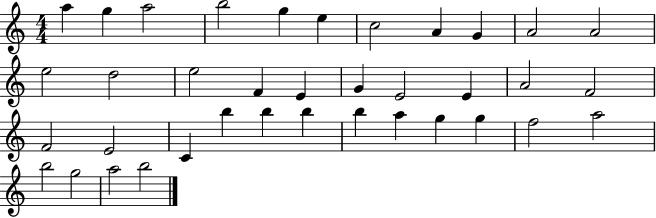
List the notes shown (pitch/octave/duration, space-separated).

A5/q G5/q A5/h B5/h G5/q E5/q C5/h A4/q G4/q A4/h A4/h E5/h D5/h E5/h F4/q E4/q G4/q E4/h E4/q A4/h F4/h F4/h E4/h C4/q B5/q B5/q B5/q B5/q A5/q G5/q G5/q F5/h A5/h B5/h G5/h A5/h B5/h